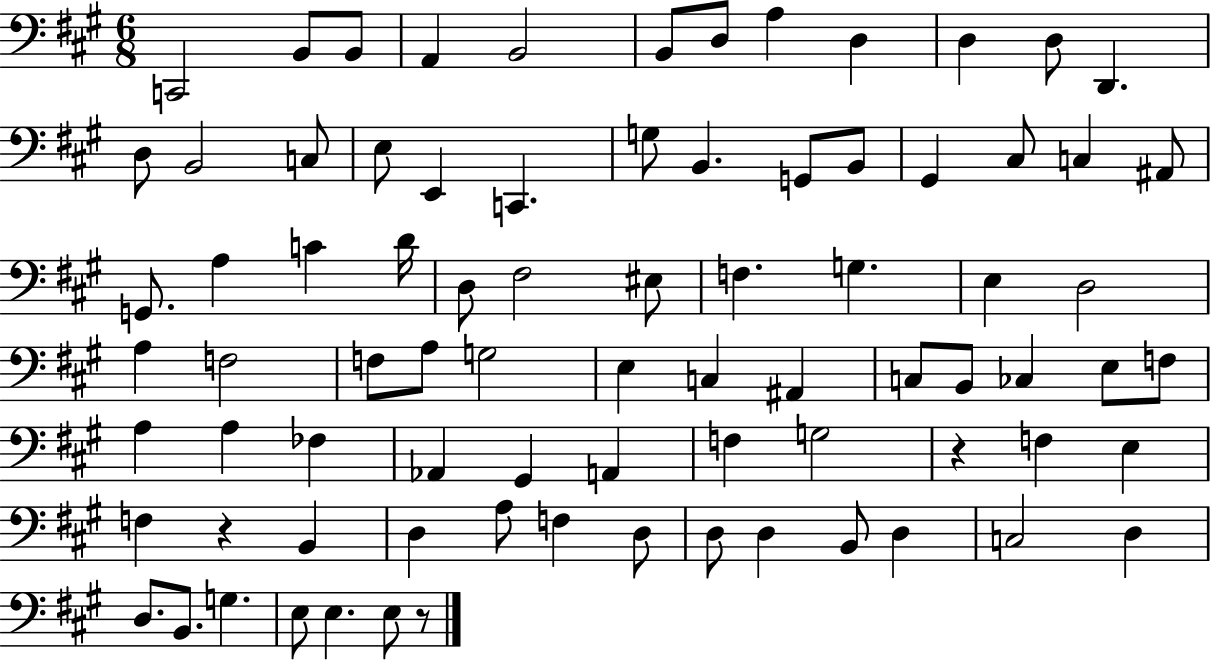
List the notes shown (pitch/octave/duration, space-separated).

C2/h B2/e B2/e A2/q B2/h B2/e D3/e A3/q D3/q D3/q D3/e D2/q. D3/e B2/h C3/e E3/e E2/q C2/q. G3/e B2/q. G2/e B2/e G#2/q C#3/e C3/q A#2/e G2/e. A3/q C4/q D4/s D3/e F#3/h E#3/e F3/q. G3/q. E3/q D3/h A3/q F3/h F3/e A3/e G3/h E3/q C3/q A#2/q C3/e B2/e Cb3/q E3/e F3/e A3/q A3/q Fb3/q Ab2/q G#2/q A2/q F3/q G3/h R/q F3/q E3/q F3/q R/q B2/q D3/q A3/e F3/q D3/e D3/e D3/q B2/e D3/q C3/h D3/q D3/e. B2/e. G3/q. E3/e E3/q. E3/e R/e